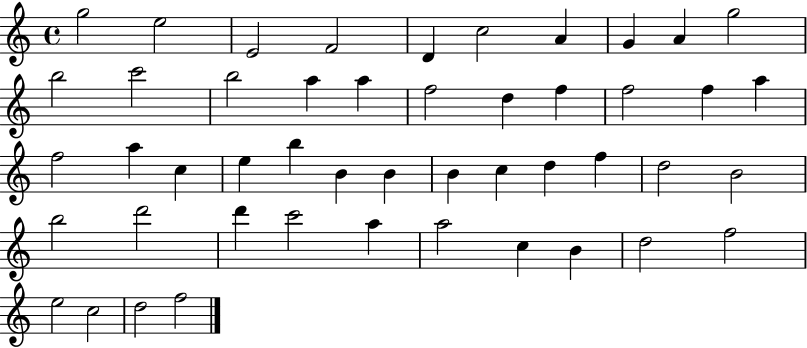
{
  \clef treble
  \time 4/4
  \defaultTimeSignature
  \key c \major
  g''2 e''2 | e'2 f'2 | d'4 c''2 a'4 | g'4 a'4 g''2 | \break b''2 c'''2 | b''2 a''4 a''4 | f''2 d''4 f''4 | f''2 f''4 a''4 | \break f''2 a''4 c''4 | e''4 b''4 b'4 b'4 | b'4 c''4 d''4 f''4 | d''2 b'2 | \break b''2 d'''2 | d'''4 c'''2 a''4 | a''2 c''4 b'4 | d''2 f''2 | \break e''2 c''2 | d''2 f''2 | \bar "|."
}